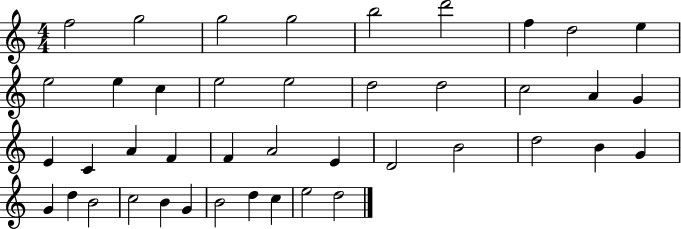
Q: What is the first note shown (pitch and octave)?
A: F5